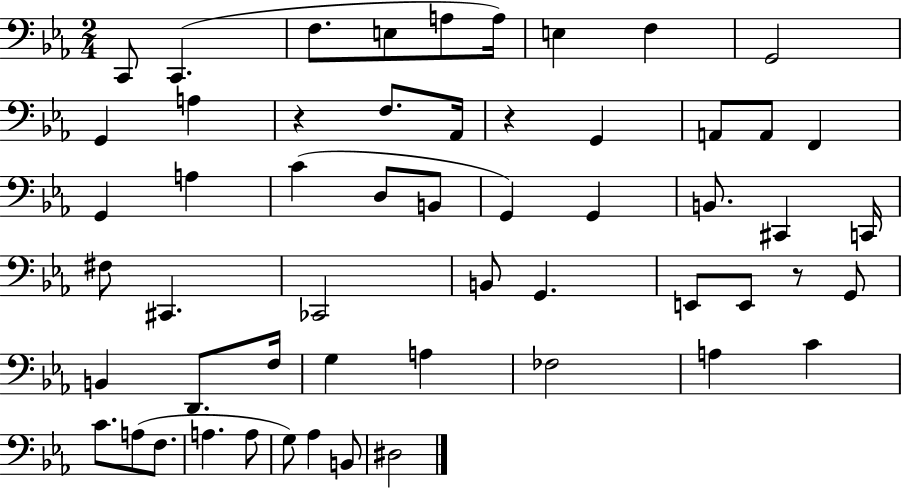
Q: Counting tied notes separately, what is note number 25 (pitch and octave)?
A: B2